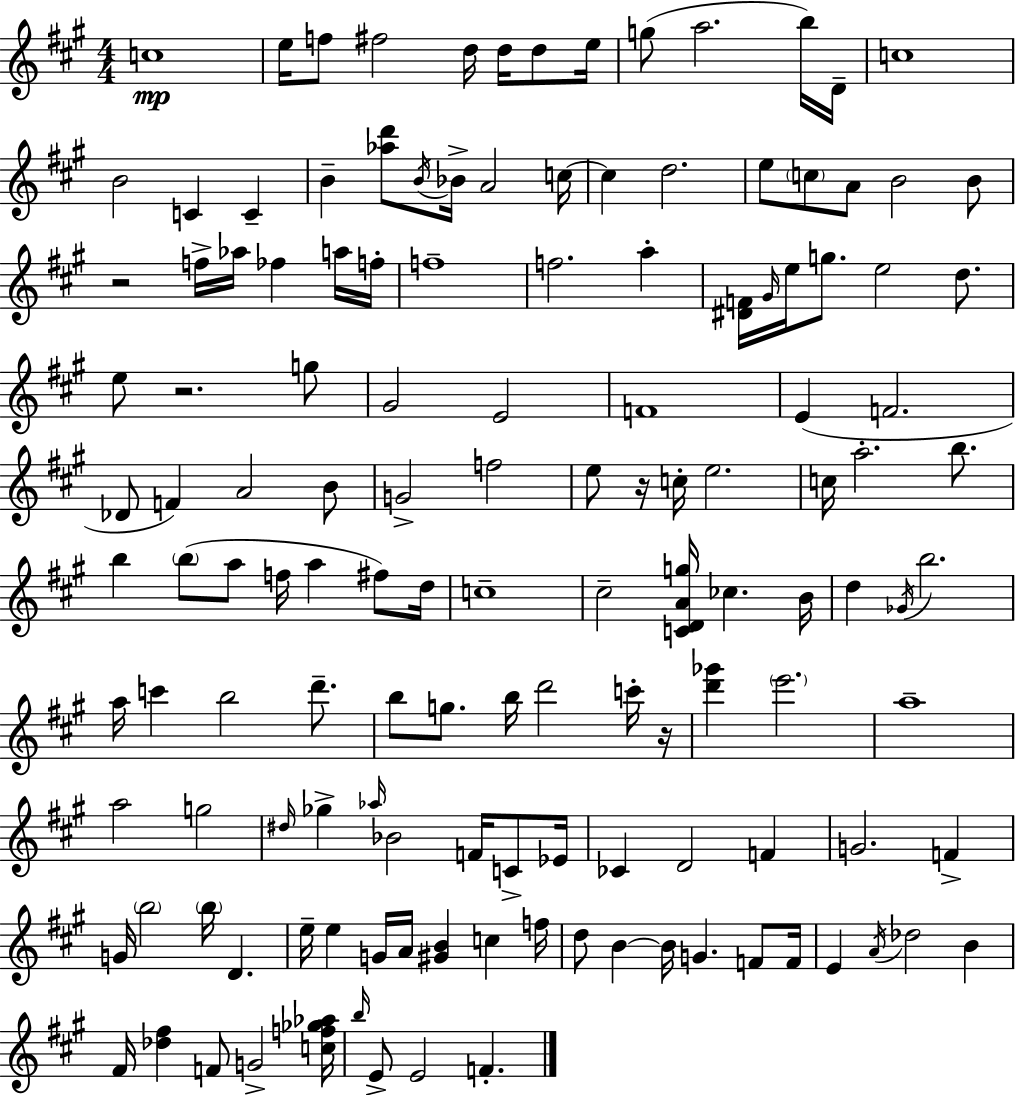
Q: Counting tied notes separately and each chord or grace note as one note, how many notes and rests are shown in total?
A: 137